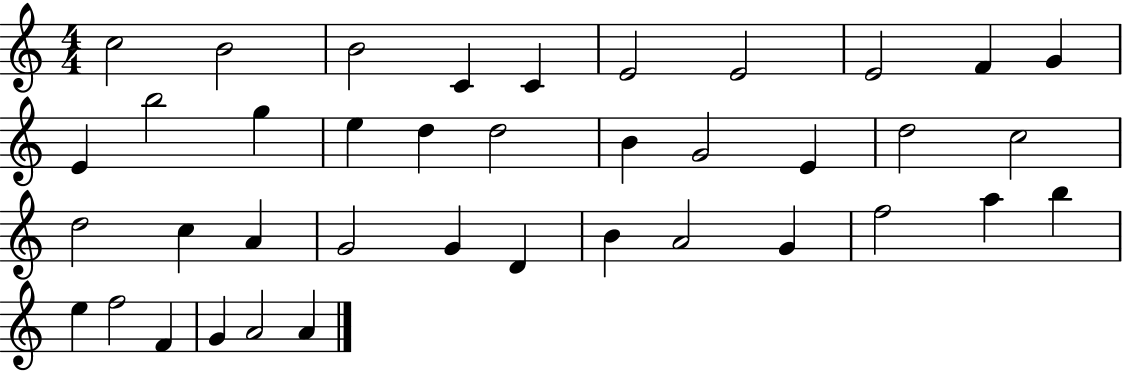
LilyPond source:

{
  \clef treble
  \numericTimeSignature
  \time 4/4
  \key c \major
  c''2 b'2 | b'2 c'4 c'4 | e'2 e'2 | e'2 f'4 g'4 | \break e'4 b''2 g''4 | e''4 d''4 d''2 | b'4 g'2 e'4 | d''2 c''2 | \break d''2 c''4 a'4 | g'2 g'4 d'4 | b'4 a'2 g'4 | f''2 a''4 b''4 | \break e''4 f''2 f'4 | g'4 a'2 a'4 | \bar "|."
}